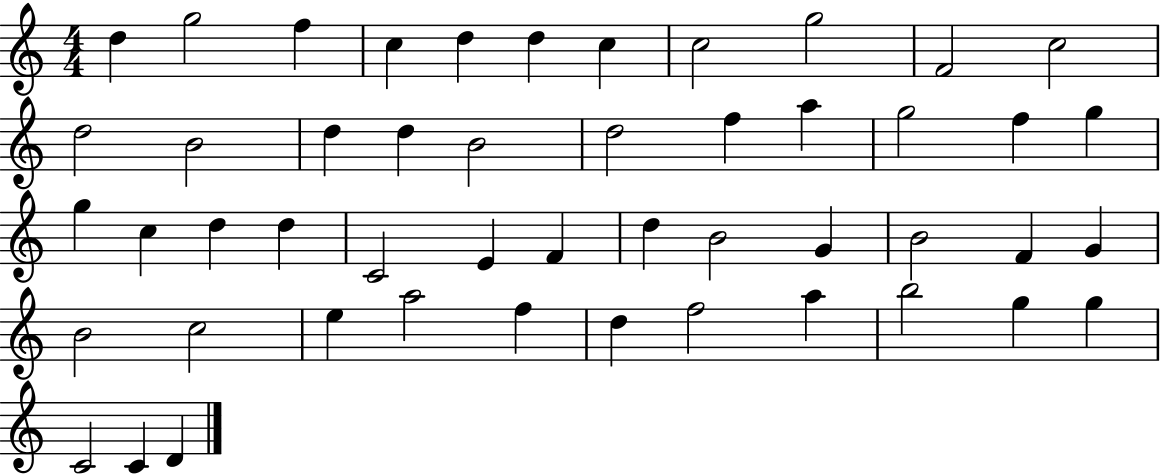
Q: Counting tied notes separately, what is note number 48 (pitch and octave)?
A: C4